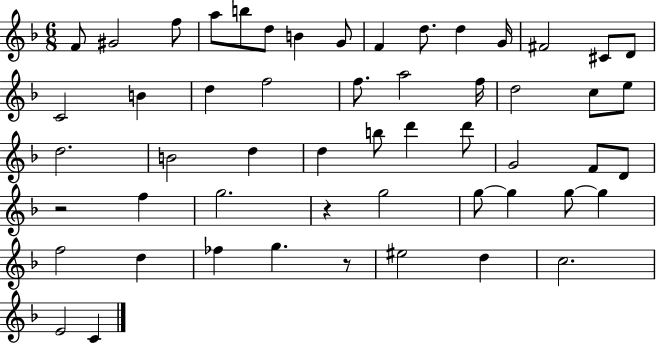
{
  \clef treble
  \numericTimeSignature
  \time 6/8
  \key f \major
  f'8 gis'2 f''8 | a''8 b''8 d''8 b'4 g'8 | f'4 d''8. d''4 g'16 | fis'2 cis'8 d'8 | \break c'2 b'4 | d''4 f''2 | f''8. a''2 f''16 | d''2 c''8 e''8 | \break d''2. | b'2 d''4 | d''4 b''8 d'''4 d'''8 | g'2 f'8 d'8 | \break r2 f''4 | g''2. | r4 g''2 | g''8~ g''4 g''8~ g''4 | \break f''2 d''4 | fes''4 g''4. r8 | eis''2 d''4 | c''2. | \break e'2 c'4 | \bar "|."
}